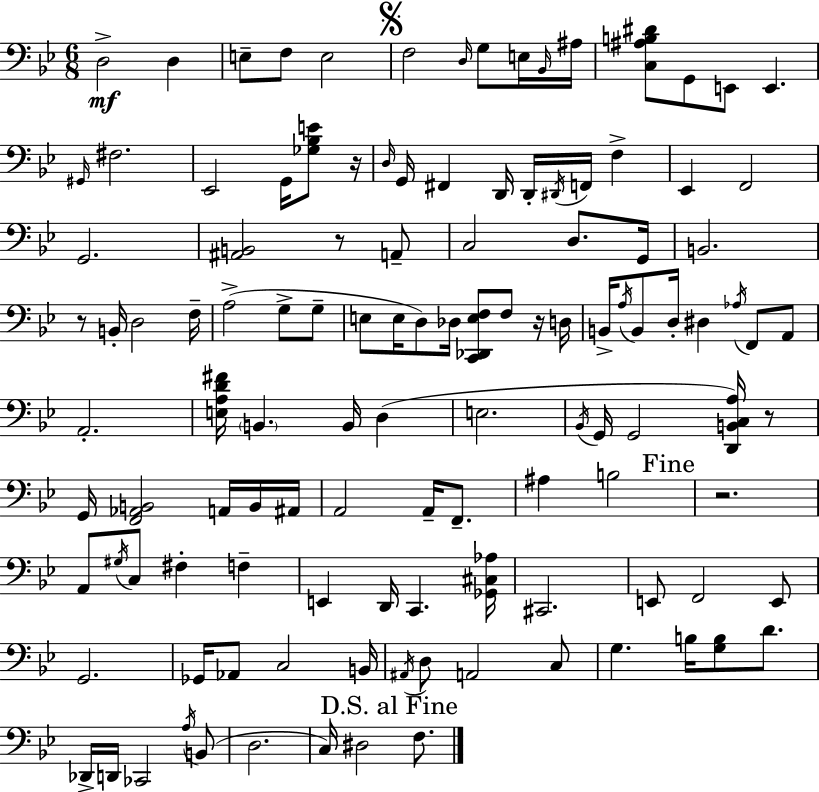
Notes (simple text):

D3/h D3/q E3/e F3/e E3/h F3/h {D3/s} G3/e E3/s {Bb2/s} A#3/s [C3,A#3,B3,D#4]/e G2/e E2/e E2/q. {G#2/s} F#3/h. Eb2/h G2/s [Gb3,Bb3,E4]/e R/s {D3/s} G2/s F#2/q D2/s D2/s {D#2/s} F2/s F3/q Eb2/q F2/h G2/h. [A#2,B2]/h R/e A2/e C3/h D3/e. G2/s B2/h. R/e B2/s D3/h F3/s A3/h G3/e G3/e E3/e E3/s D3/e Db3/s [C2,Db2,E3,F3]/e F3/e R/s D3/s B2/s {A3/s} B2/e D3/s D#3/q {Ab3/s} F2/e A2/e A2/h. [E3,A3,D4,F#4]/s B2/q. B2/s D3/q E3/h. {Bb2/s} G2/s G2/h [D2,B2,C3,A3]/s R/e G2/s [F2,Ab2,B2]/h A2/s B2/s A#2/s A2/h A2/s F2/e. A#3/q B3/h R/h. A2/e {G#3/s} C3/e F#3/q F3/q E2/q D2/s C2/q. [Gb2,C#3,Ab3]/s C#2/h. E2/e F2/h E2/e G2/h. Gb2/s Ab2/e C3/h B2/s {A#2/s} D3/e A2/h C3/e G3/q. B3/s [G3,B3]/e D4/e. Db2/s D2/s Cb2/h {A3/s} B2/e D3/h. C3/s D#3/h F3/e.